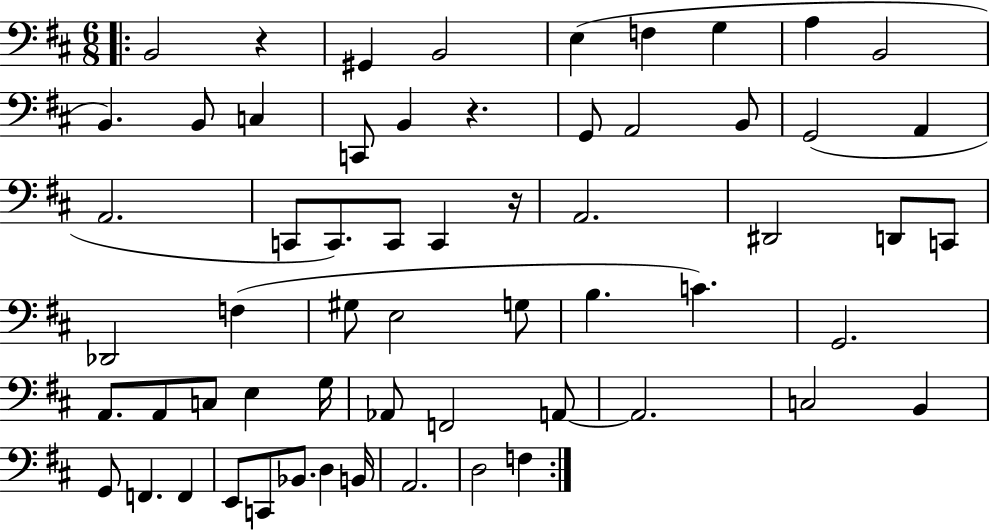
B2/h R/q G#2/q B2/h E3/q F3/q G3/q A3/q B2/h B2/q. B2/e C3/q C2/e B2/q R/q. G2/e A2/h B2/e G2/h A2/q A2/h. C2/e C2/e. C2/e C2/q R/s A2/h. D#2/h D2/e C2/e Db2/h F3/q G#3/e E3/h G3/e B3/q. C4/q. G2/h. A2/e. A2/e C3/e E3/q G3/s Ab2/e F2/h A2/e A2/h. C3/h B2/q G2/e F2/q. F2/q E2/e C2/e Bb2/e. D3/q B2/s A2/h. D3/h F3/q